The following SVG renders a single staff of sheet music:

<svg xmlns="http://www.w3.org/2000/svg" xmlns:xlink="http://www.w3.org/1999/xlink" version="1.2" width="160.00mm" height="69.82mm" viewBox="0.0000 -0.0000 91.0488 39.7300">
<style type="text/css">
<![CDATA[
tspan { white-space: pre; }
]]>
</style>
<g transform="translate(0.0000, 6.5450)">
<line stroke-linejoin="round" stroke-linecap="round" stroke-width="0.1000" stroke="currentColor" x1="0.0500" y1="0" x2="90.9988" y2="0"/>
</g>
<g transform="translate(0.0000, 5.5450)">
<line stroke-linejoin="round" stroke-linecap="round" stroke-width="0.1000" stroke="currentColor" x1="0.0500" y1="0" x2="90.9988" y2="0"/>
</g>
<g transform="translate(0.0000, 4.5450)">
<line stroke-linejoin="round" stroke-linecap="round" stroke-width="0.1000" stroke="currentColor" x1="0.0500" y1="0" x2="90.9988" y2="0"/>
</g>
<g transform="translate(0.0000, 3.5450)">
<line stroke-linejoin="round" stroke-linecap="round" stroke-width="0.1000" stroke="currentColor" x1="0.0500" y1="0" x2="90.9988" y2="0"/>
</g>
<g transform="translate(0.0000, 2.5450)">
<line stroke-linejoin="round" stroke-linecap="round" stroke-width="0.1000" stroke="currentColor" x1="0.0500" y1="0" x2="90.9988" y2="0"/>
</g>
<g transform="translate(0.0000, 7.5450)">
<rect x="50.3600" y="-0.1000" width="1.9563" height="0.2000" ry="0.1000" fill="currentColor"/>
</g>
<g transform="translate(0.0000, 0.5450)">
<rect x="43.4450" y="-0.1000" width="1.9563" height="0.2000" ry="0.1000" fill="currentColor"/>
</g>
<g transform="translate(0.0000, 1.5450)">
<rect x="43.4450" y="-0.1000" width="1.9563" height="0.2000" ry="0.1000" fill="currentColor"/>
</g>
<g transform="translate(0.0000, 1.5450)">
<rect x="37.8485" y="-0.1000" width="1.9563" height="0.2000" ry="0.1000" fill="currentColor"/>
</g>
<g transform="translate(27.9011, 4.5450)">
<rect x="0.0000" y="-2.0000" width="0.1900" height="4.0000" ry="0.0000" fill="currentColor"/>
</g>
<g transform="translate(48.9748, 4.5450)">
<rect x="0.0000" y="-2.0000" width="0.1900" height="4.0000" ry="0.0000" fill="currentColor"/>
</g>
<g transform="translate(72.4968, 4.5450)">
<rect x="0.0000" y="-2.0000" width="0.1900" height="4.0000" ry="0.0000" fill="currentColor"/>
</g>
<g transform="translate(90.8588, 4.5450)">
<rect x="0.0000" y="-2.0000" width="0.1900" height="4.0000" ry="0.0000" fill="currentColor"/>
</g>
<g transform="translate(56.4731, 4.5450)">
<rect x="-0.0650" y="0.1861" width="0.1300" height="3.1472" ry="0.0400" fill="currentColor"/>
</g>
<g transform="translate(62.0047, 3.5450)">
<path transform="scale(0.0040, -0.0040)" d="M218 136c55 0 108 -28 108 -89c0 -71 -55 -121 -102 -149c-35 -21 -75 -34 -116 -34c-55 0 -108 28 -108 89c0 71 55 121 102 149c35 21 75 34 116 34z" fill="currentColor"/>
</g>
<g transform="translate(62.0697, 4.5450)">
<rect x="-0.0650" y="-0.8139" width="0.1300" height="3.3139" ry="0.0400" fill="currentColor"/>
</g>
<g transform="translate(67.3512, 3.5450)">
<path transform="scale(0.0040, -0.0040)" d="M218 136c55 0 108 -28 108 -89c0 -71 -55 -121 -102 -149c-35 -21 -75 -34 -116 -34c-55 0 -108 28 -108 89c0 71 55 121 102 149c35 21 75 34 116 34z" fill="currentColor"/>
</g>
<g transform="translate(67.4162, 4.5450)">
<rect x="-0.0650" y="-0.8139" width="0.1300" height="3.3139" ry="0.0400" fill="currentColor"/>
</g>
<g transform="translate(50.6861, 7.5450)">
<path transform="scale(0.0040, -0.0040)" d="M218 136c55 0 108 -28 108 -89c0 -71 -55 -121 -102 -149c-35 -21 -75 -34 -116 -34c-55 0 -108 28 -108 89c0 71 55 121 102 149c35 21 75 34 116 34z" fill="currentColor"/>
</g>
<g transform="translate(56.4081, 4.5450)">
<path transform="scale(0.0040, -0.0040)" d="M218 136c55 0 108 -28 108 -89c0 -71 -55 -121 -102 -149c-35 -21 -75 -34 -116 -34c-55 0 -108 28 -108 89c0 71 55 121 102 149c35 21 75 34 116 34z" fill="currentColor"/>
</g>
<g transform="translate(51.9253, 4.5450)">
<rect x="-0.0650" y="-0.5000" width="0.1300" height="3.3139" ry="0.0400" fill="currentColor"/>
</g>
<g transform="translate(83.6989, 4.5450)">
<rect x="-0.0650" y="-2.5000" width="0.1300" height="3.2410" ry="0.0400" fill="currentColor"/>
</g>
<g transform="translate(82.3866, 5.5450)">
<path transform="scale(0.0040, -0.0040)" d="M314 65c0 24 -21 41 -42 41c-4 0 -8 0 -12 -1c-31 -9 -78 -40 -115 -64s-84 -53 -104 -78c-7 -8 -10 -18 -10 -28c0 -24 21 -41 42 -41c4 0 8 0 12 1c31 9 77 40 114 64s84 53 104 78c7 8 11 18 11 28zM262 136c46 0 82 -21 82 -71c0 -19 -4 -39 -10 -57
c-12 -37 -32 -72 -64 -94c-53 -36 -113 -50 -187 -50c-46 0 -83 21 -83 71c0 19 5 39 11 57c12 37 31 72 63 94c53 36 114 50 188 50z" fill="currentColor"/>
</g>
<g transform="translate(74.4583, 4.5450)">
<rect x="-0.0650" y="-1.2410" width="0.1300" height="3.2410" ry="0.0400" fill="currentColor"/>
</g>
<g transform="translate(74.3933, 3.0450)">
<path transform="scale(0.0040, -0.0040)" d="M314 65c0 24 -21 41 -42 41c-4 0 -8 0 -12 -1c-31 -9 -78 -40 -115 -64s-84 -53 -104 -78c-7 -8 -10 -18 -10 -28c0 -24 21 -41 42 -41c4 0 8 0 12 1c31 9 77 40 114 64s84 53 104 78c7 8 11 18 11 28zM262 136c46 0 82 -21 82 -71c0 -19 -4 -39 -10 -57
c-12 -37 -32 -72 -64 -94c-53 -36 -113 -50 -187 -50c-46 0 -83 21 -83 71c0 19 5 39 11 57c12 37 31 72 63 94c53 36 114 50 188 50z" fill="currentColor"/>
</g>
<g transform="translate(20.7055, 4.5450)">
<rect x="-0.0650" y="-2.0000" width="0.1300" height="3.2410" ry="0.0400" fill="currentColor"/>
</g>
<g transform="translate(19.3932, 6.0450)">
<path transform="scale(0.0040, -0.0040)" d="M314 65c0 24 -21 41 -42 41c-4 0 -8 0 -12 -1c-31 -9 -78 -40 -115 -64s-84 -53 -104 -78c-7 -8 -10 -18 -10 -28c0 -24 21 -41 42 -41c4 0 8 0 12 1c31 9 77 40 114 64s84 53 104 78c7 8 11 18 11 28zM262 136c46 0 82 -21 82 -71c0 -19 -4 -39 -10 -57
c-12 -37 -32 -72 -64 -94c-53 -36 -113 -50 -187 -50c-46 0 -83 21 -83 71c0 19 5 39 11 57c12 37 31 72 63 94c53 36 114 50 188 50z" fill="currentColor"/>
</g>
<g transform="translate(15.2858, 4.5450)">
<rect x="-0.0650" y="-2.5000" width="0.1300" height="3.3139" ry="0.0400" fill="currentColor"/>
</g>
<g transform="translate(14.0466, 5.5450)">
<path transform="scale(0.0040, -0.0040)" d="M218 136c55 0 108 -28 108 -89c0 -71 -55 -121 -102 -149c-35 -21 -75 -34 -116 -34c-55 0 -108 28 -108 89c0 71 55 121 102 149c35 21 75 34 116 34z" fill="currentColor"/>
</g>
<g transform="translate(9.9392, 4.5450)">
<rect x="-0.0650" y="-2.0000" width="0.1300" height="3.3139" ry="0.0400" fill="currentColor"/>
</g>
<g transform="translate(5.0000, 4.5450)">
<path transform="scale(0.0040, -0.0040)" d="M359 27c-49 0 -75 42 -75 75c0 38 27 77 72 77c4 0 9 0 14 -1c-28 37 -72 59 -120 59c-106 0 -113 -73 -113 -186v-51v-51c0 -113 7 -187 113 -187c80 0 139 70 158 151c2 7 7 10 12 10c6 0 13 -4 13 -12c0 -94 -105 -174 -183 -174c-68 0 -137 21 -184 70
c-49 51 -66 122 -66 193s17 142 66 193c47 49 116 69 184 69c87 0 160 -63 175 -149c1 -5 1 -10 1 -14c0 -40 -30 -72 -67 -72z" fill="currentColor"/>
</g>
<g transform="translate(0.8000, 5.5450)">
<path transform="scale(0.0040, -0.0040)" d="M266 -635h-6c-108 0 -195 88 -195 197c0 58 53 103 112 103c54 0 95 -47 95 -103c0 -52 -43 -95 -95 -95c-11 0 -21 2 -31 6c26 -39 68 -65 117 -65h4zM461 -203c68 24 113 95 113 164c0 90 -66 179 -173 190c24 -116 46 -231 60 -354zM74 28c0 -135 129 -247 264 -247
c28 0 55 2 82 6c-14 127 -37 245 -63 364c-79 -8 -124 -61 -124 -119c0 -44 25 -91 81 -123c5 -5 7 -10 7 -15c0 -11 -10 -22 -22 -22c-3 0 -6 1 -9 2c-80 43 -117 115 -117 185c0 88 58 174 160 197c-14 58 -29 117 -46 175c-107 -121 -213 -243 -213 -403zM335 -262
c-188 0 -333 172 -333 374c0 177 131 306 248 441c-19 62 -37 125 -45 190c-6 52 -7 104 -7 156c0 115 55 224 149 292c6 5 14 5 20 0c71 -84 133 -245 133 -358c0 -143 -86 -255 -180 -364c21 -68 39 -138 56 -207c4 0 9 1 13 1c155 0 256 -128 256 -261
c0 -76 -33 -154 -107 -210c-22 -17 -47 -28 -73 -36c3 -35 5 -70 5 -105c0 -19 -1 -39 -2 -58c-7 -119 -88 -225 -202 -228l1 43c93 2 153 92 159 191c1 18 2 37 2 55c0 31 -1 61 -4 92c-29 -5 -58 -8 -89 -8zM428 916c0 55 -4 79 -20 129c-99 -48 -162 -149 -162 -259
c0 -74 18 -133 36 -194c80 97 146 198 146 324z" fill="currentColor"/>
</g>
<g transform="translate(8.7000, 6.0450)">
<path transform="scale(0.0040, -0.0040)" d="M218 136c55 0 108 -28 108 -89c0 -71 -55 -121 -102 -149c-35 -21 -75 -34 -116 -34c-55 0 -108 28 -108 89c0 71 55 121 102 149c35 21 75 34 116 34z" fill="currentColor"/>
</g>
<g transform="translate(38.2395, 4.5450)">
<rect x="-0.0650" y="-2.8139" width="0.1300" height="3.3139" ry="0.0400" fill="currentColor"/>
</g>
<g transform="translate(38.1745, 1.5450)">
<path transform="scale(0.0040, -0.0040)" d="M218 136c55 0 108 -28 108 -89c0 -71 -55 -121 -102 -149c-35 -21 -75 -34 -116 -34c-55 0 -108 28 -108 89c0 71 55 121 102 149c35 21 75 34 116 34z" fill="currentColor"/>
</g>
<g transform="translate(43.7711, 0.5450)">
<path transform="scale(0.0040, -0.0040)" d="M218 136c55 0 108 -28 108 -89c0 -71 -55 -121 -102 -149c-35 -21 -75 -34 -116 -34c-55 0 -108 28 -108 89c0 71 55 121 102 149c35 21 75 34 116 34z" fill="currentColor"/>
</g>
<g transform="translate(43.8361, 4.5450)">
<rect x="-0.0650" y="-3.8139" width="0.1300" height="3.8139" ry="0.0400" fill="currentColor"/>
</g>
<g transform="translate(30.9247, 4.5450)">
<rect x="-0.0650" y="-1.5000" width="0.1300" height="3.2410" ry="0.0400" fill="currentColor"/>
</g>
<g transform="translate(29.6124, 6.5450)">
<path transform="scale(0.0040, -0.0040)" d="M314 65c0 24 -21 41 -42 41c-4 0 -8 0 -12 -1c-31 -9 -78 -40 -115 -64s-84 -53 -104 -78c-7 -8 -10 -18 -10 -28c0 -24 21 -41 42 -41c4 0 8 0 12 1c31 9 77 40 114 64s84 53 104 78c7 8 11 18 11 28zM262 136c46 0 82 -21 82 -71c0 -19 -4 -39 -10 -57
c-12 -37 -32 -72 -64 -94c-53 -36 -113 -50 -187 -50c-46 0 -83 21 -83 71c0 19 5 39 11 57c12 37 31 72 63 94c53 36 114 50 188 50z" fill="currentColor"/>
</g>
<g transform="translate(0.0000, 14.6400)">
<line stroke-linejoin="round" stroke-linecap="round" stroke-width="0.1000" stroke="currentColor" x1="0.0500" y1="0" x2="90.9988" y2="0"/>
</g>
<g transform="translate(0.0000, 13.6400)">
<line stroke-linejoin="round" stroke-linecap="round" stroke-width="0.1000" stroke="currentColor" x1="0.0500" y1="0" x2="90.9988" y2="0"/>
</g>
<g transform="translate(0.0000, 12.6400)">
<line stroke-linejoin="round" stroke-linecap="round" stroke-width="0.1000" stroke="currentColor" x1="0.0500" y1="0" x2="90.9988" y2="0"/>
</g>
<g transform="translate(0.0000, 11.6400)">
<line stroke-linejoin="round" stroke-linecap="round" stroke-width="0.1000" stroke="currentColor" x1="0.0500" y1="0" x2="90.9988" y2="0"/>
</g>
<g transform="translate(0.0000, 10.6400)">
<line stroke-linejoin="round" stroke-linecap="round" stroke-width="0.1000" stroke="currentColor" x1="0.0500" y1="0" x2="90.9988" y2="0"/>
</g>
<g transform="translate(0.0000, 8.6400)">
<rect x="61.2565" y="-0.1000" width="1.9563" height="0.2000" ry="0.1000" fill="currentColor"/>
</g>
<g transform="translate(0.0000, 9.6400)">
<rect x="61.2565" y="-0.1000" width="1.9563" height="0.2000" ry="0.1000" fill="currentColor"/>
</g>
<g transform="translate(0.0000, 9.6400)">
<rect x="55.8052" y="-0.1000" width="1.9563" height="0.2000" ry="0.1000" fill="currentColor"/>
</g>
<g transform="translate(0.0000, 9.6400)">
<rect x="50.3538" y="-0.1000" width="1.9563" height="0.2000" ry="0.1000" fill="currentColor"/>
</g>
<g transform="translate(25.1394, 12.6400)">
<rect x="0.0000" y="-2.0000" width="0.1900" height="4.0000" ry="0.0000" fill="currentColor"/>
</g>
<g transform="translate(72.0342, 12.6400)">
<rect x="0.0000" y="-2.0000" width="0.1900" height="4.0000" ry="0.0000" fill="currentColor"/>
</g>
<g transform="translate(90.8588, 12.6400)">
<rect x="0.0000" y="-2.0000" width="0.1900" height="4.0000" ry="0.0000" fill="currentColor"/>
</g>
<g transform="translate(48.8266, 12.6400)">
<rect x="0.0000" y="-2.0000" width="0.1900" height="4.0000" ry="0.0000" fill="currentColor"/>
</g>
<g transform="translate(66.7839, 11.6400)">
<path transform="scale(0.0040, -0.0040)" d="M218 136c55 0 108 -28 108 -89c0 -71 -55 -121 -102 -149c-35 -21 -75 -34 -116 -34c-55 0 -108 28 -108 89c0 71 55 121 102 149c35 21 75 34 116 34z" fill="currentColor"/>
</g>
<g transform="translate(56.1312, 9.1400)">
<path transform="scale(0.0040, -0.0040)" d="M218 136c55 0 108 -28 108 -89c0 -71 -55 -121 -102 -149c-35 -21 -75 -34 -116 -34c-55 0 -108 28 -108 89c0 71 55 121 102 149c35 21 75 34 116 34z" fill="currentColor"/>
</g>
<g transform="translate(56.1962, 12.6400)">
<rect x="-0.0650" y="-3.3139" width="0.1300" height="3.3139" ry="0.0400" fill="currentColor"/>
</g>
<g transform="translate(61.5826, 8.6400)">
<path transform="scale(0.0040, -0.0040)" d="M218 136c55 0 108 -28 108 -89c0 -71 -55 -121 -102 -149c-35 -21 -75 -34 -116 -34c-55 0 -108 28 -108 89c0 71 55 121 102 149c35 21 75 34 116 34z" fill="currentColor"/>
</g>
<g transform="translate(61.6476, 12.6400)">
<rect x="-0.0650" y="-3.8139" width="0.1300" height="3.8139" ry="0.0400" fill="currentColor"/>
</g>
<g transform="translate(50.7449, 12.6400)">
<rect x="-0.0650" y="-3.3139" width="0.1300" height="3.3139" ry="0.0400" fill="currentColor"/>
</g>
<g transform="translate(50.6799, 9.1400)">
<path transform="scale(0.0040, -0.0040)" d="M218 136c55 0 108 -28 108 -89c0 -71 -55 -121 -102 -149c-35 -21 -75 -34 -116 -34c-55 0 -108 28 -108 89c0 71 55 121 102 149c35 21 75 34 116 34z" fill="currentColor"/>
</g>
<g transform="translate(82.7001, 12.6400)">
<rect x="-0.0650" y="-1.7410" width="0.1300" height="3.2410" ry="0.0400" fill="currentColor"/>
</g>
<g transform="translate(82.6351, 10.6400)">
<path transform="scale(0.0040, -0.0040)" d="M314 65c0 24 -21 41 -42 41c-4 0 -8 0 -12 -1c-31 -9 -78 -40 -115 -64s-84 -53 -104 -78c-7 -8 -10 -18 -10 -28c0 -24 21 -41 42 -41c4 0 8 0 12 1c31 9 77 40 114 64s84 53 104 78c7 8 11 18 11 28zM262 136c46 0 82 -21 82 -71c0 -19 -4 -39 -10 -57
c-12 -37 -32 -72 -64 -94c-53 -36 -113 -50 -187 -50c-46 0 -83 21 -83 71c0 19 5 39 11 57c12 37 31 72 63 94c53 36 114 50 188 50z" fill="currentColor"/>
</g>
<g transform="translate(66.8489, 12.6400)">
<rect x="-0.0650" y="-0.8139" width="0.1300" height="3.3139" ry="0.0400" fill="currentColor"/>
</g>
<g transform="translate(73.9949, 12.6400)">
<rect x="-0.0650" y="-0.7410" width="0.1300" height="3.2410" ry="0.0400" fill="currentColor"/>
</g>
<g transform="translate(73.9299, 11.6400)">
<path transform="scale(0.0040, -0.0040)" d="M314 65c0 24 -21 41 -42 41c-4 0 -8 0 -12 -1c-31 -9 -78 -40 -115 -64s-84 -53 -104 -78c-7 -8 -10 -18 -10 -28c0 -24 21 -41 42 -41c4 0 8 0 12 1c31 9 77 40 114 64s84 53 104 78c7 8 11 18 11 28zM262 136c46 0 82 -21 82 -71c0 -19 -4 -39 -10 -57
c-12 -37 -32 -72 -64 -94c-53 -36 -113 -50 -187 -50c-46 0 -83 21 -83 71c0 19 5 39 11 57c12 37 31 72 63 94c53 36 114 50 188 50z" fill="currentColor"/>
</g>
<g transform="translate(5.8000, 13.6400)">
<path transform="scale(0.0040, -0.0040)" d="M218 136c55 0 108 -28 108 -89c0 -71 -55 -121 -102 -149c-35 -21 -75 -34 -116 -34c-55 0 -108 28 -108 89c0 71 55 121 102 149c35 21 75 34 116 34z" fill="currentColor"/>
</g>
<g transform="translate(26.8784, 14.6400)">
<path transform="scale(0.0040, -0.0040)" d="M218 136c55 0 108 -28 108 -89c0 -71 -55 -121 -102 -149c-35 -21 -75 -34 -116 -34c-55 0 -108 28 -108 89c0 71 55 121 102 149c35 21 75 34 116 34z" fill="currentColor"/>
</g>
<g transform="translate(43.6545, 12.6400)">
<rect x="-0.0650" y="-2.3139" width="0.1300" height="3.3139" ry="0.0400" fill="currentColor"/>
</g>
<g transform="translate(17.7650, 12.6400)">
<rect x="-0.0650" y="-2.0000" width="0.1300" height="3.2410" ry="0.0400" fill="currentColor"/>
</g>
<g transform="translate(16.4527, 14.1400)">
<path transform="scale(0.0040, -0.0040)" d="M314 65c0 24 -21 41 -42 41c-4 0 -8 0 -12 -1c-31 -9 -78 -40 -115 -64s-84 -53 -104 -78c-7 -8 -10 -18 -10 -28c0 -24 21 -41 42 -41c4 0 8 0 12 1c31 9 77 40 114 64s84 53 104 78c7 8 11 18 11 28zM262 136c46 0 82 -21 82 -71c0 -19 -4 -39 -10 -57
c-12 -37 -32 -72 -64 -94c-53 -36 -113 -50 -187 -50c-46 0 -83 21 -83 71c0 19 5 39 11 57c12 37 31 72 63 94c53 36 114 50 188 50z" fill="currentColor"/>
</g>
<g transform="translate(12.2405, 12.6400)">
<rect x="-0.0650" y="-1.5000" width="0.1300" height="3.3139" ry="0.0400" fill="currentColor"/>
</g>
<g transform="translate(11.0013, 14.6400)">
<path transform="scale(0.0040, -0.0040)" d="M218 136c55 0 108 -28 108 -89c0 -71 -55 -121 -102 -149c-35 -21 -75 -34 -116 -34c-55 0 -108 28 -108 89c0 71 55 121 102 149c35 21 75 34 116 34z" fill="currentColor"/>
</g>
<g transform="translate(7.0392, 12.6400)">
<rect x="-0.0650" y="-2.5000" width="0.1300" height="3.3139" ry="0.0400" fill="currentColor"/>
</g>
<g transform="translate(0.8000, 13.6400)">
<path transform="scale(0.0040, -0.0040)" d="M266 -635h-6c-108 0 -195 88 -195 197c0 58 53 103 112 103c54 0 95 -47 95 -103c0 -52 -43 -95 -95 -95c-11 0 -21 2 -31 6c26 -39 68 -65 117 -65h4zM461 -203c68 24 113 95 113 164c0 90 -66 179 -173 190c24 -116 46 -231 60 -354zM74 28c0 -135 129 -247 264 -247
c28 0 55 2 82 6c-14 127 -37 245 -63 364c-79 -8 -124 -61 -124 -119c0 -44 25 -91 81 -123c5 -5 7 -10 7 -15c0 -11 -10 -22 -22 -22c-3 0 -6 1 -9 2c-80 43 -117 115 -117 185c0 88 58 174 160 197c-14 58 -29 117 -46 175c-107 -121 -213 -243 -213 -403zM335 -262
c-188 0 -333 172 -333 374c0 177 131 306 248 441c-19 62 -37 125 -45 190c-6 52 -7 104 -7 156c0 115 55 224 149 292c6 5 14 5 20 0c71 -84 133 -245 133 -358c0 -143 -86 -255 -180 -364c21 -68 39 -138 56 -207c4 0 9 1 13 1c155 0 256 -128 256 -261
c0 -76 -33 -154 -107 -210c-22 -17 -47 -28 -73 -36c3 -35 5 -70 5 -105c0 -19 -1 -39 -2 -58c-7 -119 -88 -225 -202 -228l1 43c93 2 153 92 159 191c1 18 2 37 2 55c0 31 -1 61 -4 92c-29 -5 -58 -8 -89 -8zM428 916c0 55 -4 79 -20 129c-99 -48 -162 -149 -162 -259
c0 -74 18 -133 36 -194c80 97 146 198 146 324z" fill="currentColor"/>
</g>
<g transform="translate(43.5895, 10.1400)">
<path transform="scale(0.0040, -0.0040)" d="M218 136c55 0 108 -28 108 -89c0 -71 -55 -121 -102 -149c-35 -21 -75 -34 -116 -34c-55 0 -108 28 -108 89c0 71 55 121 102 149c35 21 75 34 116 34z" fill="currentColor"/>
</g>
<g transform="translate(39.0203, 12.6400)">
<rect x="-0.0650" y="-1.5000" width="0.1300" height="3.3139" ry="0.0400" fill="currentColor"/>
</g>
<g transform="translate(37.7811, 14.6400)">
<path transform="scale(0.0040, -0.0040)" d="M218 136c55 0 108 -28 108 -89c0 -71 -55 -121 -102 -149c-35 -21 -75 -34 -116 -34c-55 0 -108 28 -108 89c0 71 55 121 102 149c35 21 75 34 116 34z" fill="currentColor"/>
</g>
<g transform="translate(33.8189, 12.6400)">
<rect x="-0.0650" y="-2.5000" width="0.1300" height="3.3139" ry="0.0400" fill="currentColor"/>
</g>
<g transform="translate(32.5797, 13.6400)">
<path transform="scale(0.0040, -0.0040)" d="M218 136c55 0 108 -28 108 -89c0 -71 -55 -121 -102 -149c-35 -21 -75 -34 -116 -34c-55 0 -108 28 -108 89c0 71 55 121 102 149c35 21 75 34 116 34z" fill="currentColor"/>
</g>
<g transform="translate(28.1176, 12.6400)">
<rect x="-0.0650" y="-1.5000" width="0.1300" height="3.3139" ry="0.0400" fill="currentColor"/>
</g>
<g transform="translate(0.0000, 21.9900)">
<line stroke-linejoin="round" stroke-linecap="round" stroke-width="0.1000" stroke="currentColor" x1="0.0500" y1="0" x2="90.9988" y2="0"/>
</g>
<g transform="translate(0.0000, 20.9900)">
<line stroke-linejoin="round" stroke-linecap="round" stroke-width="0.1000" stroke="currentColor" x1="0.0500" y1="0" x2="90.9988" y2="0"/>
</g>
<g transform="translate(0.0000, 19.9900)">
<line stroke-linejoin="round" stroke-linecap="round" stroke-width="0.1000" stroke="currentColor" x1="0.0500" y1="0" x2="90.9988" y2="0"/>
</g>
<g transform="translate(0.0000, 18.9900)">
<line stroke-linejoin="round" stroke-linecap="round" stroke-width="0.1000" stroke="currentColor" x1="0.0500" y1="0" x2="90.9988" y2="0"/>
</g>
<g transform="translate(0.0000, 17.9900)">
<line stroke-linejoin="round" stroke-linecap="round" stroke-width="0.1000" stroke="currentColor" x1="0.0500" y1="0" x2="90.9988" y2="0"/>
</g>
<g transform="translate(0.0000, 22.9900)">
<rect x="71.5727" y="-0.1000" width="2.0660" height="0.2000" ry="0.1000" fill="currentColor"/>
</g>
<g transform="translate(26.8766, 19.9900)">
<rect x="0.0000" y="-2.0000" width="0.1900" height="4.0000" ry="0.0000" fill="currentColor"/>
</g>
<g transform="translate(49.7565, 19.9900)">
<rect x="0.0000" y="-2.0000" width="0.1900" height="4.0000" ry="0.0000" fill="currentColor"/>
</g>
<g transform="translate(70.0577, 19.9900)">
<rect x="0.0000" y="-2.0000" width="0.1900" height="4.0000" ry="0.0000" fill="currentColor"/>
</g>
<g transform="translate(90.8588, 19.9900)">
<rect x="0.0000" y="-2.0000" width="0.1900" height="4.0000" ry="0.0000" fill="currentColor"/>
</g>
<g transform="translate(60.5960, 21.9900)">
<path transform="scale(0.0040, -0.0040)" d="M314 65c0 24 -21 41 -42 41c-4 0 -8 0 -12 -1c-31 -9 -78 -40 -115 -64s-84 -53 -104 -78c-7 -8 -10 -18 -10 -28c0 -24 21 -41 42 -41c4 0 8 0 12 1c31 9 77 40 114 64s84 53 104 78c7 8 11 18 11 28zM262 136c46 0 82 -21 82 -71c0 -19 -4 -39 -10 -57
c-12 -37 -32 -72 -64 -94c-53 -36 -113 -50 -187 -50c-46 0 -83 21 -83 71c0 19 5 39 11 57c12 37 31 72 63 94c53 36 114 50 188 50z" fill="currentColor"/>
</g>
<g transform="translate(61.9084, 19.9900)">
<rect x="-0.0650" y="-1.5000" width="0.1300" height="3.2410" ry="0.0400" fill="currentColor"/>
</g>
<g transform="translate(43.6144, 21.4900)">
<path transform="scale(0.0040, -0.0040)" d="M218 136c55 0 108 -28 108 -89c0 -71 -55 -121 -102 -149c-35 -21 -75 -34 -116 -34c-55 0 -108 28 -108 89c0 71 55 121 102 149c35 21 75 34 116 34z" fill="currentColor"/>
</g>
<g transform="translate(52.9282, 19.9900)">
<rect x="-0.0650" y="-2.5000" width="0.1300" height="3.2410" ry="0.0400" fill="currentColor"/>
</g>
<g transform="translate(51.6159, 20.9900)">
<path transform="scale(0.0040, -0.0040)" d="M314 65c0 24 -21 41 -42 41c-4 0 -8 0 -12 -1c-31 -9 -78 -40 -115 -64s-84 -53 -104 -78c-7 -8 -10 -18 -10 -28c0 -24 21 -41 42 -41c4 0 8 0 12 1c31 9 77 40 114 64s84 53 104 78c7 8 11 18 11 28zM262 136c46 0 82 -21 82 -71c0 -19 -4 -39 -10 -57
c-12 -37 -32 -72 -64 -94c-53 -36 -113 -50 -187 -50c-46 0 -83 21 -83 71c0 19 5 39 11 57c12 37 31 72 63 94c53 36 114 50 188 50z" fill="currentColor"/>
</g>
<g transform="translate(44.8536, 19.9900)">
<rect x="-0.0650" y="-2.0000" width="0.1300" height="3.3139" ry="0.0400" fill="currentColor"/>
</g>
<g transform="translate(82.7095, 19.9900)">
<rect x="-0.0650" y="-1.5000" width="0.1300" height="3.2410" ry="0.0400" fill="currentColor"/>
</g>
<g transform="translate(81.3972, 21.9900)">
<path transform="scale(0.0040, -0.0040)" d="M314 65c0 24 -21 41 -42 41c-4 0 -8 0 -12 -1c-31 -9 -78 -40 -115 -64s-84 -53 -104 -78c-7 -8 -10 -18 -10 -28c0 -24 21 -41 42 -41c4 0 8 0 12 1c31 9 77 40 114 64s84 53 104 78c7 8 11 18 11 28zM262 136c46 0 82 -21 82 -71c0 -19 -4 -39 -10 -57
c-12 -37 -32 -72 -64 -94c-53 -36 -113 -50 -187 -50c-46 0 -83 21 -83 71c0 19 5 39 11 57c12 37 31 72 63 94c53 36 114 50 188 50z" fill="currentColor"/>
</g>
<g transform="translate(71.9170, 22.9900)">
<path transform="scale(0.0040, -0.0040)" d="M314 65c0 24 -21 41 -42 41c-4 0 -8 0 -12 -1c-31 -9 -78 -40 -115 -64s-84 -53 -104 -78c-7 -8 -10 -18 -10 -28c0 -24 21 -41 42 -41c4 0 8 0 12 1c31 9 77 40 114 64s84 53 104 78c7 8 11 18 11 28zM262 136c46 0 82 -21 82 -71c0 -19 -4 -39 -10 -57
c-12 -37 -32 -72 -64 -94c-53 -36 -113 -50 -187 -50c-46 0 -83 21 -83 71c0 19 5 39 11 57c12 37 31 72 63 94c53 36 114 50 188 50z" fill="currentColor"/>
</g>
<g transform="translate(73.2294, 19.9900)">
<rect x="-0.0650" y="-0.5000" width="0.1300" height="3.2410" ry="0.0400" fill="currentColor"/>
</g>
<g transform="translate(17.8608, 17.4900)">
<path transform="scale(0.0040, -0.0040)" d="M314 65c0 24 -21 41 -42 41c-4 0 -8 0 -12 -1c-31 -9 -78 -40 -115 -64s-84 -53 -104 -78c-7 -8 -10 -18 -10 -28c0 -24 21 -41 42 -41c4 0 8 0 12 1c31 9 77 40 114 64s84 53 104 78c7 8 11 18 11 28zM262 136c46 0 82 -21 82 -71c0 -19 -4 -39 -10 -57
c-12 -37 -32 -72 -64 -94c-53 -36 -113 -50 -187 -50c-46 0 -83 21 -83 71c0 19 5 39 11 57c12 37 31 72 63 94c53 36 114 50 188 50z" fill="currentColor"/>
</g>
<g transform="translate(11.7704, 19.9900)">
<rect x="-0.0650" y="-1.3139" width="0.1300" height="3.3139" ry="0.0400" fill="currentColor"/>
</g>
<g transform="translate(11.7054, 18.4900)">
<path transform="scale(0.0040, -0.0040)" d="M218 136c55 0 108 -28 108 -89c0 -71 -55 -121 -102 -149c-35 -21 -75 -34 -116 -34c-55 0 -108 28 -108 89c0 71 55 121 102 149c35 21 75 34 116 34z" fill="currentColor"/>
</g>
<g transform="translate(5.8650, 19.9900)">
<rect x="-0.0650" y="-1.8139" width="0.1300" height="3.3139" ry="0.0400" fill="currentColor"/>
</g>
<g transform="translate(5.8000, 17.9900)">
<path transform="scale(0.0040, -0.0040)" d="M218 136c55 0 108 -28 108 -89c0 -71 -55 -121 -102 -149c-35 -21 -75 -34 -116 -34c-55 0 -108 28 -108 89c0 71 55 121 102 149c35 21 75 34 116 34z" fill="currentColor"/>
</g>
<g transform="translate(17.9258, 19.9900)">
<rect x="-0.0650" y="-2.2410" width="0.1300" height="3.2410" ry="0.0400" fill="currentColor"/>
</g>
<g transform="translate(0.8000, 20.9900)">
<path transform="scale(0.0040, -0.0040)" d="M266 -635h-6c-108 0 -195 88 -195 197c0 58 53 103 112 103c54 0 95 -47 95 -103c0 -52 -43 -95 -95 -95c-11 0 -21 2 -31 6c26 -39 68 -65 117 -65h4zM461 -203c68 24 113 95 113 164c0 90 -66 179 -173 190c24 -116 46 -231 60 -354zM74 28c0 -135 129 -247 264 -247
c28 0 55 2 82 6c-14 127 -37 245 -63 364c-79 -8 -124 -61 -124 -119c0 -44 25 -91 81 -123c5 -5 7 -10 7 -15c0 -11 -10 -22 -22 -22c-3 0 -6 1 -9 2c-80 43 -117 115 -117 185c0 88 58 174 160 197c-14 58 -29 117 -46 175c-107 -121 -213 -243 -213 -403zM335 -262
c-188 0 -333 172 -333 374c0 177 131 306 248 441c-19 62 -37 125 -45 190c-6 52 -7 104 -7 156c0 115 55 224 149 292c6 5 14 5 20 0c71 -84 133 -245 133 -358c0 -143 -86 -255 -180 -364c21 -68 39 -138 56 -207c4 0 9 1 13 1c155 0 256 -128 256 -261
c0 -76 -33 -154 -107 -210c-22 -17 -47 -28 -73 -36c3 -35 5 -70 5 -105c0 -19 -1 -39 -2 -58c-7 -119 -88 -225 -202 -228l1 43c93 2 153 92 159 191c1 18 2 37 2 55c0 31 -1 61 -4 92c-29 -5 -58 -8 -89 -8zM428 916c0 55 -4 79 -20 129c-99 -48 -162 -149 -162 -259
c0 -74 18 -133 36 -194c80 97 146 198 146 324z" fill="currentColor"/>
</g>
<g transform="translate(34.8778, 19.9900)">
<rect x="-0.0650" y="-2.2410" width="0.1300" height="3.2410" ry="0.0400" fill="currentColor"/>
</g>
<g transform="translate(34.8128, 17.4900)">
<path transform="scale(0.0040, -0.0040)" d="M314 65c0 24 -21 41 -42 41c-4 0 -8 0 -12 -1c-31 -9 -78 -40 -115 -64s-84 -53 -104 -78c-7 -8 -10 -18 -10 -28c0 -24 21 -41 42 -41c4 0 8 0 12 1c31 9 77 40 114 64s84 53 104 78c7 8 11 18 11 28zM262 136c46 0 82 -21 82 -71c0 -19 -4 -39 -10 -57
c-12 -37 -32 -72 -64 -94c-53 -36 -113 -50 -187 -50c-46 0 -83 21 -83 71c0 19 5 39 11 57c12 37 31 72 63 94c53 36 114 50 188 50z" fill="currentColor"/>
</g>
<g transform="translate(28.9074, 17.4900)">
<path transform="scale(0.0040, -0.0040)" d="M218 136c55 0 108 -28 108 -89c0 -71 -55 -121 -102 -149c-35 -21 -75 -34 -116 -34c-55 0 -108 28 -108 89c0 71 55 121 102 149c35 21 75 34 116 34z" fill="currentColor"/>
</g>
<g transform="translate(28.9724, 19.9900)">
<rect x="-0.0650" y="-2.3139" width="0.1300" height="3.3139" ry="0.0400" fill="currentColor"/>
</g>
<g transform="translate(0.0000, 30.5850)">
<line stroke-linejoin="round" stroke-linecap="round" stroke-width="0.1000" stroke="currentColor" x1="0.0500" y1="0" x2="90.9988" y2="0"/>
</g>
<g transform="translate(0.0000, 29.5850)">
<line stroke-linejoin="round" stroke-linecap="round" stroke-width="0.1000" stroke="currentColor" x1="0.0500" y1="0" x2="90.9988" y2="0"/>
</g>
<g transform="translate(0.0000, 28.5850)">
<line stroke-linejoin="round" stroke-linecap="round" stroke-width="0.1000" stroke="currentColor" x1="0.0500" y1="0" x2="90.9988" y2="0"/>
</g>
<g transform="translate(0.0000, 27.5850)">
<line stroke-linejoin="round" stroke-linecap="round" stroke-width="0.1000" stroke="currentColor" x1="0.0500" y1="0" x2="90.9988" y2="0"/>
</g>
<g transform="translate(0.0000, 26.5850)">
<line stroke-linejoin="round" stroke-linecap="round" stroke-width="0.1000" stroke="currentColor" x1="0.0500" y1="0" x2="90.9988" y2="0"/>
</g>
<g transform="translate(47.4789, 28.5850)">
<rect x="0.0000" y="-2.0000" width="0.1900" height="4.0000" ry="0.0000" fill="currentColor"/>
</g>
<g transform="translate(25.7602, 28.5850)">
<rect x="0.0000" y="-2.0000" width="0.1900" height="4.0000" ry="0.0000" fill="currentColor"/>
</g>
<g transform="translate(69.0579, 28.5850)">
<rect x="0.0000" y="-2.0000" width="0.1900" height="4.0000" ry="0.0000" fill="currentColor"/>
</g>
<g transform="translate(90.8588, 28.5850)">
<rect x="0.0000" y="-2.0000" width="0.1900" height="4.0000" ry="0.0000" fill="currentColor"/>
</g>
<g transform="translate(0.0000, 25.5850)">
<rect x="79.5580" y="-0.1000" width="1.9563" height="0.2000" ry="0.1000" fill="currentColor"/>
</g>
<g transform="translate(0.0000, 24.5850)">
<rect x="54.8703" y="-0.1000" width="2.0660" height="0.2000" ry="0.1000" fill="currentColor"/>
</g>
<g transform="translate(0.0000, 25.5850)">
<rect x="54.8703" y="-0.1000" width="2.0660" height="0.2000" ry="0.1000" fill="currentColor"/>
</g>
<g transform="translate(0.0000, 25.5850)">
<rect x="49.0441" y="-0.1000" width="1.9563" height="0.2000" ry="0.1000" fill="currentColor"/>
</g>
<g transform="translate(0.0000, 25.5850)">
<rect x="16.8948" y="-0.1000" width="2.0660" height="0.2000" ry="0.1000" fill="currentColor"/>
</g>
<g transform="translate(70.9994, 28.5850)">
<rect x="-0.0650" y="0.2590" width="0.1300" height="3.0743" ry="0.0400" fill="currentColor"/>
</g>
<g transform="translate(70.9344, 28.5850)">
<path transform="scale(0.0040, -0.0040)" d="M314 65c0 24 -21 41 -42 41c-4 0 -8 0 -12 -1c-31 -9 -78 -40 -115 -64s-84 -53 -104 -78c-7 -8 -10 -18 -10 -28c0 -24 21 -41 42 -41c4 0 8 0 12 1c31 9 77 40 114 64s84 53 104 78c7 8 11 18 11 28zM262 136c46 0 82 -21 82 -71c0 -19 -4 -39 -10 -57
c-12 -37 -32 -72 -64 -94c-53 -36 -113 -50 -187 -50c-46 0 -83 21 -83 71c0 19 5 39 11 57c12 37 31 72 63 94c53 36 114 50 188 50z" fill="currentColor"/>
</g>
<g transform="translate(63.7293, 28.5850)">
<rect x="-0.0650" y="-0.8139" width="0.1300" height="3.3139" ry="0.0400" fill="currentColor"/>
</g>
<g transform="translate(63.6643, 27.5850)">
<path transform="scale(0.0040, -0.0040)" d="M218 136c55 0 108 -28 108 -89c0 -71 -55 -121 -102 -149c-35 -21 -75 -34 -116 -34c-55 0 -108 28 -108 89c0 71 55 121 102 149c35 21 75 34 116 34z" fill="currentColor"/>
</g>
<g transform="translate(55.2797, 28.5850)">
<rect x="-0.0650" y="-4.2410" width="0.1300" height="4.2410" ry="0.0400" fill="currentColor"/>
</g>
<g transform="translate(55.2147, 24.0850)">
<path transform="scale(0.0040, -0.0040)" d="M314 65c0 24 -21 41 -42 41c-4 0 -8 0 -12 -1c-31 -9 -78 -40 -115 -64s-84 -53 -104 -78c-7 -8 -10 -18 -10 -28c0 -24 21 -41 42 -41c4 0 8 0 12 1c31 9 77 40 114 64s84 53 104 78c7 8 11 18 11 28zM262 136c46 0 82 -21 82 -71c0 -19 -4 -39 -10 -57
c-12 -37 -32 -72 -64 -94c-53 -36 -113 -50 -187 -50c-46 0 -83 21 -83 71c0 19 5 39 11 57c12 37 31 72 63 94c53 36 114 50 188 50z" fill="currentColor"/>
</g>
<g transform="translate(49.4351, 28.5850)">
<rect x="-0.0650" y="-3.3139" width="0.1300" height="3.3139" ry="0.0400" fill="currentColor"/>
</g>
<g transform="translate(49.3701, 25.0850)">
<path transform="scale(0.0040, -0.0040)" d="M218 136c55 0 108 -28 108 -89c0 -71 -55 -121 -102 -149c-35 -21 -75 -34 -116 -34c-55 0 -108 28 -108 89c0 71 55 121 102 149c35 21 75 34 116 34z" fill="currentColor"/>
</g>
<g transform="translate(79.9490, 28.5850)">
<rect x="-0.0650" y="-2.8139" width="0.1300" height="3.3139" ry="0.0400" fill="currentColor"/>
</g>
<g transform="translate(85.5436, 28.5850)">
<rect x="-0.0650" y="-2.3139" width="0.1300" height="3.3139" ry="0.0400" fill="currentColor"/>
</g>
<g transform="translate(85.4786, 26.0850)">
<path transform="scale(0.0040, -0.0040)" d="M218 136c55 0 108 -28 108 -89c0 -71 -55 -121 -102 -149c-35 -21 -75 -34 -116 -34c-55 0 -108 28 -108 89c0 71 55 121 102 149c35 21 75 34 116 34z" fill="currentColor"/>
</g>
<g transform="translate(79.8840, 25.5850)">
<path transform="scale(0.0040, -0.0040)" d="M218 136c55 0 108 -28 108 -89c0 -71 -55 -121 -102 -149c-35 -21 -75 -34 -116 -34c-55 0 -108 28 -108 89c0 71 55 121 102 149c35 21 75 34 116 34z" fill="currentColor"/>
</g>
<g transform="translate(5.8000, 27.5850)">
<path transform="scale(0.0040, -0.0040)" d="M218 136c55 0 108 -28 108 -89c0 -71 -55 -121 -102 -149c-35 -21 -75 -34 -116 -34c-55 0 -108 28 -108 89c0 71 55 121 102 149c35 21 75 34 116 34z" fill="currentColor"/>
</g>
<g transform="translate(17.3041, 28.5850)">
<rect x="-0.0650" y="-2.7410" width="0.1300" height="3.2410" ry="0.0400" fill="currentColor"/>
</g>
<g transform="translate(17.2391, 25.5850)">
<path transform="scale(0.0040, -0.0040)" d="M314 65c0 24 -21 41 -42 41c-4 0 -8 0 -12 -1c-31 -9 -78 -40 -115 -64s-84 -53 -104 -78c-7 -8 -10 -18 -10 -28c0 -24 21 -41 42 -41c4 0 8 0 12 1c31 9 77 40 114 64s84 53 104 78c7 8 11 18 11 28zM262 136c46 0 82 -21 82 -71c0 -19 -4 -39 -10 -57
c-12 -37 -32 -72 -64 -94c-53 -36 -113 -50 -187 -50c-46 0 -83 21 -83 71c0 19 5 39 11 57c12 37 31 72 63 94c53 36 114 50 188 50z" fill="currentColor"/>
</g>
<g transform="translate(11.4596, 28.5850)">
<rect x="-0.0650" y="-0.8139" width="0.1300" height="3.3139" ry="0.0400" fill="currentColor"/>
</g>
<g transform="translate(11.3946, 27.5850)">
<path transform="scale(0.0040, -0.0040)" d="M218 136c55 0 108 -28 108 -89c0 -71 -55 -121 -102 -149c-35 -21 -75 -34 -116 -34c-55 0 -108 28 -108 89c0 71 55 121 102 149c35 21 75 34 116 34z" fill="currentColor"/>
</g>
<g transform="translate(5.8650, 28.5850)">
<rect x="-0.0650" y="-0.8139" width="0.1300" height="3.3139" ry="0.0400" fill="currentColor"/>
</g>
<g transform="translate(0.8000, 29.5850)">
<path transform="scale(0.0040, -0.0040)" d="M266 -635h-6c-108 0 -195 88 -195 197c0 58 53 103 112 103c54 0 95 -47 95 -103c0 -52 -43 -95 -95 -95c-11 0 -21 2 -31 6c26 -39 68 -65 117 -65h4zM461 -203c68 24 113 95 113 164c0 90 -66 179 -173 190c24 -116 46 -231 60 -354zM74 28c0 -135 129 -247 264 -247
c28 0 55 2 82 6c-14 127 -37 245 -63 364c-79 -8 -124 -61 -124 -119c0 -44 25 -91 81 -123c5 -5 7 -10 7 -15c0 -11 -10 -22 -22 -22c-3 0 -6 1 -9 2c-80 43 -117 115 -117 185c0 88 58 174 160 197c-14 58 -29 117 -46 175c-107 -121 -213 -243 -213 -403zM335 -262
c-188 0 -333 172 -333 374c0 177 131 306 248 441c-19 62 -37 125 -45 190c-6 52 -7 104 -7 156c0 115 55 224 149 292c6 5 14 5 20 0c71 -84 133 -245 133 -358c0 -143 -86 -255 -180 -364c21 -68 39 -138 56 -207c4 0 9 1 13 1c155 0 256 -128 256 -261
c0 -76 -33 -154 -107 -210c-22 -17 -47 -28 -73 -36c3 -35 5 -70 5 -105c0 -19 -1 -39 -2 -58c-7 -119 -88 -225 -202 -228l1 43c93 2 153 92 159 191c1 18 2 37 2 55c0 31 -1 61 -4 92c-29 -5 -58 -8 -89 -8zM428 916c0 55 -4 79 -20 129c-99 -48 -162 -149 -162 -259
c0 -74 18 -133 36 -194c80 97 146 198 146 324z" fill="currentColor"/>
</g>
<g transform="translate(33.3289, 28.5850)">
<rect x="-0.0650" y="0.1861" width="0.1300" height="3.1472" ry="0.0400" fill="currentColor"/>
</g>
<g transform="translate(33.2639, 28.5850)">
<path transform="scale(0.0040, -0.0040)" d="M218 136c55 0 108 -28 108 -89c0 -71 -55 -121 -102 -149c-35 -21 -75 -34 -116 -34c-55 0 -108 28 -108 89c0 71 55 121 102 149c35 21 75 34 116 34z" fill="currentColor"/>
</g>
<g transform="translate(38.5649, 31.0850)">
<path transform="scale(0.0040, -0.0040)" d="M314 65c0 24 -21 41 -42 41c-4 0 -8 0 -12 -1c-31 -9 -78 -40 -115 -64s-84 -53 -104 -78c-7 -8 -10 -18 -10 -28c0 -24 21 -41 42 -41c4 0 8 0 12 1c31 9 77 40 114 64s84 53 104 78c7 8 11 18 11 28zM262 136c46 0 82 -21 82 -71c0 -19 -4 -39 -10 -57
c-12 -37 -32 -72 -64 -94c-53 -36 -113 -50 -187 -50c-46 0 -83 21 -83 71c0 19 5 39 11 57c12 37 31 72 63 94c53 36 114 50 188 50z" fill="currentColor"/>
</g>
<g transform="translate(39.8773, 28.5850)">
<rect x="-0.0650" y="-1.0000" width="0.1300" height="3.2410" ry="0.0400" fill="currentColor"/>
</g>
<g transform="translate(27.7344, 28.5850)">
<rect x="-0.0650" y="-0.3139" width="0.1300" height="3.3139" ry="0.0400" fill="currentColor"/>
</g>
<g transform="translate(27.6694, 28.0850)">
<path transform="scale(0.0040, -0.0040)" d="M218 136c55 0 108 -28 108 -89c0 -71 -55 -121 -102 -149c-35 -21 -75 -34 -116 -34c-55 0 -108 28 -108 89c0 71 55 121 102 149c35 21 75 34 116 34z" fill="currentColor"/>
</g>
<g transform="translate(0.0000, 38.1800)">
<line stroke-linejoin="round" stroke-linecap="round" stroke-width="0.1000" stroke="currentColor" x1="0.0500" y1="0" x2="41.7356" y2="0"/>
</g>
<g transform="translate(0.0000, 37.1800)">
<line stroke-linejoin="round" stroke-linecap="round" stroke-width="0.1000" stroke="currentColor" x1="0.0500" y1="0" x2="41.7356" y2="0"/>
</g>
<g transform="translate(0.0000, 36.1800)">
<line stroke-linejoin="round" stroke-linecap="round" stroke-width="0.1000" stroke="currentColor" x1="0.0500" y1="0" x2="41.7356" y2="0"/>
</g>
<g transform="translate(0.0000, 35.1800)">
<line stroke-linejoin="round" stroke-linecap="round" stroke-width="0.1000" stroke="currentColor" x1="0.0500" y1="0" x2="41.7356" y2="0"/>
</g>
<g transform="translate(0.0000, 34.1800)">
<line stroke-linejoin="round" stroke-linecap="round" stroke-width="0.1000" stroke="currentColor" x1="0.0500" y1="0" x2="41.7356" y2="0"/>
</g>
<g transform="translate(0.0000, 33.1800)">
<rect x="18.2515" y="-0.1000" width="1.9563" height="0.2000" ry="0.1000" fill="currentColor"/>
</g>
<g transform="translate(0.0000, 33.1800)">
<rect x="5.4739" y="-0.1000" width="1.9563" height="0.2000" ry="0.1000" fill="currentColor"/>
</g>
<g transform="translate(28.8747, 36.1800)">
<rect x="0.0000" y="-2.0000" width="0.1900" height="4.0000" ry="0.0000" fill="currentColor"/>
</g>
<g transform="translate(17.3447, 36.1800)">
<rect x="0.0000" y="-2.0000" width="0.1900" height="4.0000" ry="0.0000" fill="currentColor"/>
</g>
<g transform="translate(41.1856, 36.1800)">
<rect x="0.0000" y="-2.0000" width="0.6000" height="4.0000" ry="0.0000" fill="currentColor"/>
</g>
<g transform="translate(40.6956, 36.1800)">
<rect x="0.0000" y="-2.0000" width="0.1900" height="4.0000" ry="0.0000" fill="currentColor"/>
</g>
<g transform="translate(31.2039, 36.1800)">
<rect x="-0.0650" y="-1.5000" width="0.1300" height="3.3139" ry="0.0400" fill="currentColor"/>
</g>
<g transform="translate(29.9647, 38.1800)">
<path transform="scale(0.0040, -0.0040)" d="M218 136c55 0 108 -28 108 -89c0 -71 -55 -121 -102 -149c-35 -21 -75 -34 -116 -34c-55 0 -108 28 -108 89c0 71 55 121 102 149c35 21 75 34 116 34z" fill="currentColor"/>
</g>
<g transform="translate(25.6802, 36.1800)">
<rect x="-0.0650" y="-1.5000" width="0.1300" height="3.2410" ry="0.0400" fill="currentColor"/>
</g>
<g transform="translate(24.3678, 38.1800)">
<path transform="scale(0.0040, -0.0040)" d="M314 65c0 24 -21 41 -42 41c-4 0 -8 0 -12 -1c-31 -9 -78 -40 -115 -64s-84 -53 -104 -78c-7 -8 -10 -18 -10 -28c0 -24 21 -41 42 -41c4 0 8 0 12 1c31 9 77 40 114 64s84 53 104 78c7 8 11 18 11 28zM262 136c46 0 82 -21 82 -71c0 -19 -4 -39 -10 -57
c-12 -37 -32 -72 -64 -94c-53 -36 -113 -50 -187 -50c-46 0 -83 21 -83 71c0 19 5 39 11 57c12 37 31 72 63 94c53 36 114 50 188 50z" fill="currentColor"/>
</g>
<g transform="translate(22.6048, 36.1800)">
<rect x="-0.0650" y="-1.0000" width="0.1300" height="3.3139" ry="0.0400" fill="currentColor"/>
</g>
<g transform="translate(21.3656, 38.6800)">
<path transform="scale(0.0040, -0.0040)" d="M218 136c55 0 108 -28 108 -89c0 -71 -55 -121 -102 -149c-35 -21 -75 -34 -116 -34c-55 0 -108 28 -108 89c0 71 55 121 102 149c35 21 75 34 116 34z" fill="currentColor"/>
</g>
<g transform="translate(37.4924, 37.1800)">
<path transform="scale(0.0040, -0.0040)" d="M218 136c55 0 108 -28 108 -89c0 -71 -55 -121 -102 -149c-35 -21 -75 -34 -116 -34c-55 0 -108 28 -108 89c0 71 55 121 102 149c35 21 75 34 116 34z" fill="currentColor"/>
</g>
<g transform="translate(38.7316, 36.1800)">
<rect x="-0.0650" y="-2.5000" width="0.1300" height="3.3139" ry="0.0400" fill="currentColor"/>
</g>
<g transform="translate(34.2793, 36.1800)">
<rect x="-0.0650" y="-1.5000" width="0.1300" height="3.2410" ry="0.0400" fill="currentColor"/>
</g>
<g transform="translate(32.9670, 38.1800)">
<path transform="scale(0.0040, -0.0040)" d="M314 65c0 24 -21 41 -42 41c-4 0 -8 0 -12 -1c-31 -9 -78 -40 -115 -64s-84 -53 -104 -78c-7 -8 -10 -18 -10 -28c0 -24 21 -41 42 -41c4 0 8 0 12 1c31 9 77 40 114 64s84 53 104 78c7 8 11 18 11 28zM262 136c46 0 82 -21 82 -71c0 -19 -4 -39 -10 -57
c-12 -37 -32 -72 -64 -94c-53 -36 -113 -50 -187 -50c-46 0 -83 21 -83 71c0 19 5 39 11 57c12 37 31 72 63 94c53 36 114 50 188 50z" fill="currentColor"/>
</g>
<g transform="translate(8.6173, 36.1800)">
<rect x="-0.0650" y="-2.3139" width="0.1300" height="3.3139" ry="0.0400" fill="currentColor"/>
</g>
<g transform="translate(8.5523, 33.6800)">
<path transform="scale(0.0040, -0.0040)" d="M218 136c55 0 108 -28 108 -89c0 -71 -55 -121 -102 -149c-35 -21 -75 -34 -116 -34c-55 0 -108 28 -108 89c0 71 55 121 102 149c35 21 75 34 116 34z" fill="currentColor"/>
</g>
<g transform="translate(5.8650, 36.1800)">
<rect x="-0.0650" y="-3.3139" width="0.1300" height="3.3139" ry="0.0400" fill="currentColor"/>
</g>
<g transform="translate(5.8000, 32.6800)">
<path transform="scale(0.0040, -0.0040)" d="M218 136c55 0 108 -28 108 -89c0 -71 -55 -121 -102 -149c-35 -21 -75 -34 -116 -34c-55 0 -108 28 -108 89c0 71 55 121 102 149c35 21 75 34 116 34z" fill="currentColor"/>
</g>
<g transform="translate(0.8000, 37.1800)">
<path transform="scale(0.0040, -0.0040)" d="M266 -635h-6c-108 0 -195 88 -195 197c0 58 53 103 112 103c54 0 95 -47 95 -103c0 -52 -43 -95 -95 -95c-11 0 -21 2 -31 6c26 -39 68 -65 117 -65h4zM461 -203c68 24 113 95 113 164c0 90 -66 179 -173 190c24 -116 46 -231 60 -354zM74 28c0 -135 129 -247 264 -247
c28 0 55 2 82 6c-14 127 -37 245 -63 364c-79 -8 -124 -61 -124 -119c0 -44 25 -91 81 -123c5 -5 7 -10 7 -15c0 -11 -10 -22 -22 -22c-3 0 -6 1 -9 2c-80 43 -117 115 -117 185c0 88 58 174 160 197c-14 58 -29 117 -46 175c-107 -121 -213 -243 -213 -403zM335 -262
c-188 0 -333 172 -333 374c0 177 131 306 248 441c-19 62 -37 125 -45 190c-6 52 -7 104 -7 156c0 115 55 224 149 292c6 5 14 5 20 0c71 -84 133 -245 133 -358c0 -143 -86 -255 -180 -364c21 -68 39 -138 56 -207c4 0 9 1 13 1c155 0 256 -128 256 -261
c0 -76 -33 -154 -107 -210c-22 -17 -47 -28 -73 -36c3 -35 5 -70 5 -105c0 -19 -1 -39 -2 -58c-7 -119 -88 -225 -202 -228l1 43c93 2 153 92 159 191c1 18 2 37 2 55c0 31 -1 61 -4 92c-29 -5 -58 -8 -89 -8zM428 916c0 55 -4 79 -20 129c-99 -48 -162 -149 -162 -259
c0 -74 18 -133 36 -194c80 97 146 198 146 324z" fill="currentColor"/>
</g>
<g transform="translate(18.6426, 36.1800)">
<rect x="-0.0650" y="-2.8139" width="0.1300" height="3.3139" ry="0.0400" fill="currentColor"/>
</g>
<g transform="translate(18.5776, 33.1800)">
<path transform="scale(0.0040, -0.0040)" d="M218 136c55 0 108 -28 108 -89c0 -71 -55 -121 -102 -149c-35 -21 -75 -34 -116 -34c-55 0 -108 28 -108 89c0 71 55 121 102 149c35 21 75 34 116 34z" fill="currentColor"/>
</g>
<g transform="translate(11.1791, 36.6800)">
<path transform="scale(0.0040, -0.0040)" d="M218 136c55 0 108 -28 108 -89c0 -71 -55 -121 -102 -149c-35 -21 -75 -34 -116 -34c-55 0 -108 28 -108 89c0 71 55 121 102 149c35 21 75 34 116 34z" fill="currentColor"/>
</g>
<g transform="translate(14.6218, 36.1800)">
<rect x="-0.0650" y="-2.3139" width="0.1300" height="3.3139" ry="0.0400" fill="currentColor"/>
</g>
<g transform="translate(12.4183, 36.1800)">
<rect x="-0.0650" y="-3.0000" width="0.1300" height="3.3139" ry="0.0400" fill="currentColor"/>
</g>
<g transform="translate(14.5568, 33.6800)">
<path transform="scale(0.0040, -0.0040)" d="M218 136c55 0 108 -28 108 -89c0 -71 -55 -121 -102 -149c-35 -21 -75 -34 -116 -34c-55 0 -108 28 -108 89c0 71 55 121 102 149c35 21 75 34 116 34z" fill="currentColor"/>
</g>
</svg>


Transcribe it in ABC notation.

X:1
T:
M:C
L:1/8
K:C
F2 G2 F4 | E4 a2 c'2 | C2 B2 d2 d2 | e4 G4 |
G2 E2 F4 | E2 G2 E2 g2 | b2 b2 c'2 d2 | d4 f4 |
f2 e2 g4 | g2 g4 F2 | G4 E4 | C4 E4 |
d2 d2 a4 | c2 B2 D4 | b2 d'4 d2 | B4 a2 g2 |
b2 g2 A2 g2 | a2 D2 E4 | E2 E4 G2 |]